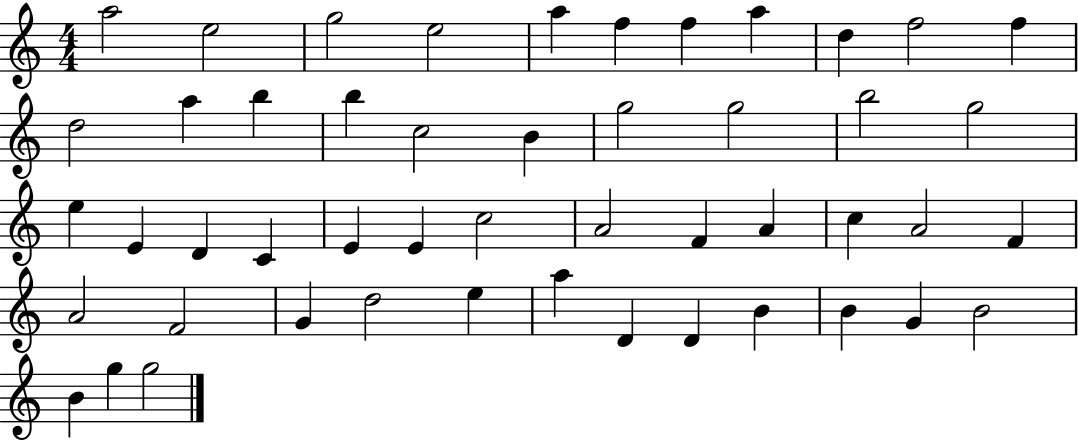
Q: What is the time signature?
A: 4/4